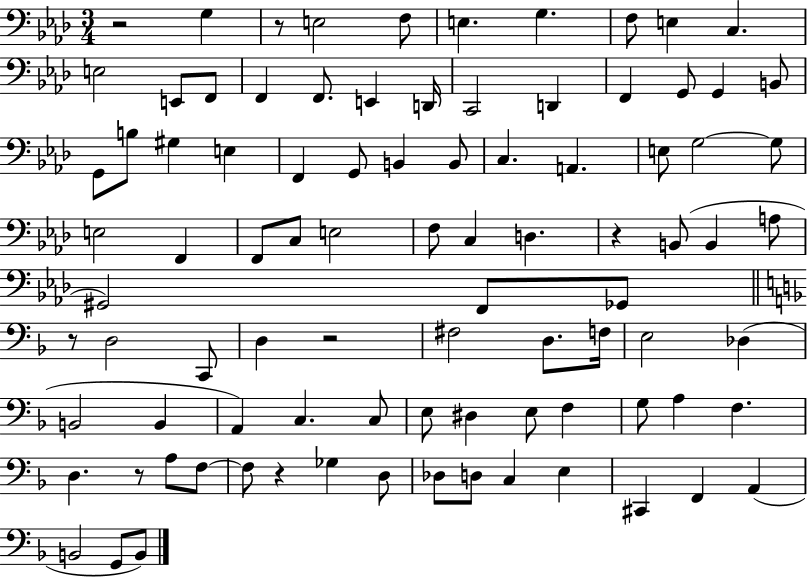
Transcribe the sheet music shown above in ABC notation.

X:1
T:
M:3/4
L:1/8
K:Ab clef=bass
z4 G,2 | z =E,4 F, | =E,3 G,3 | F, =E,2 C,3 |
=E,4 =E,, F,, | F,,2 F,,3/2 =E,,2 =D,,/2 | C,,4 =D,,2 | F,,2 G,, G,,2 =B,, |
G,, =B, ^G,2 =E,2 | F,,2 G,, =B,,2 =B,, | C,3 =A,,3 | =E, G,4- G, |
=E,4 F,,2 | F,, C, =E,4 | F, C,2 =D,3 | z2 (=B,, =B,,2 =A, |
^G,,4) F,, _G,, ||
K:F clef=bass
z D,4 C,, | D,2 z4 | ^F,4 D,3/2 =F,/2 | E,4 (_D,2 |
=B,,4 =B,,2 | A,,2) C,3 C, | E, ^D,2 E, F,2 | G, A,2 F,3 |
D,3 z A, F,- | F, z2 _G,2 D, | _D, =D, C,2 E,2 | ^C,,2 F,,2 (A,,2 |
=B,,4 G,, =B,,) |]